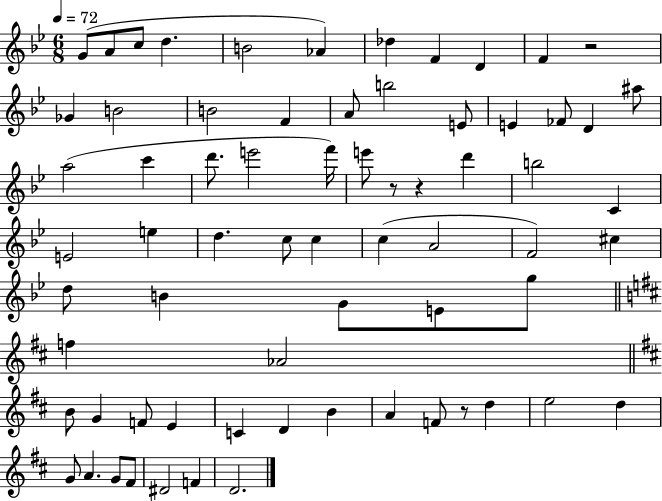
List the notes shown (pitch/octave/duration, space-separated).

G4/e A4/e C5/e D5/q. B4/h Ab4/q Db5/q F4/q D4/q F4/q R/h Gb4/q B4/h B4/h F4/q A4/e B5/h E4/e E4/q Fb4/e D4/q A#5/e A5/h C6/q D6/e. E6/h F6/s E6/e R/e R/q D6/q B5/h C4/q E4/h E5/q D5/q. C5/e C5/q C5/q A4/h F4/h C#5/q D5/e B4/q G4/e E4/e G5/e F5/q Ab4/h B4/e G4/q F4/e E4/q C4/q D4/q B4/q A4/q F4/e R/e D5/q E5/h D5/q G4/e A4/q. G4/e F#4/e D#4/h F4/q D4/h.